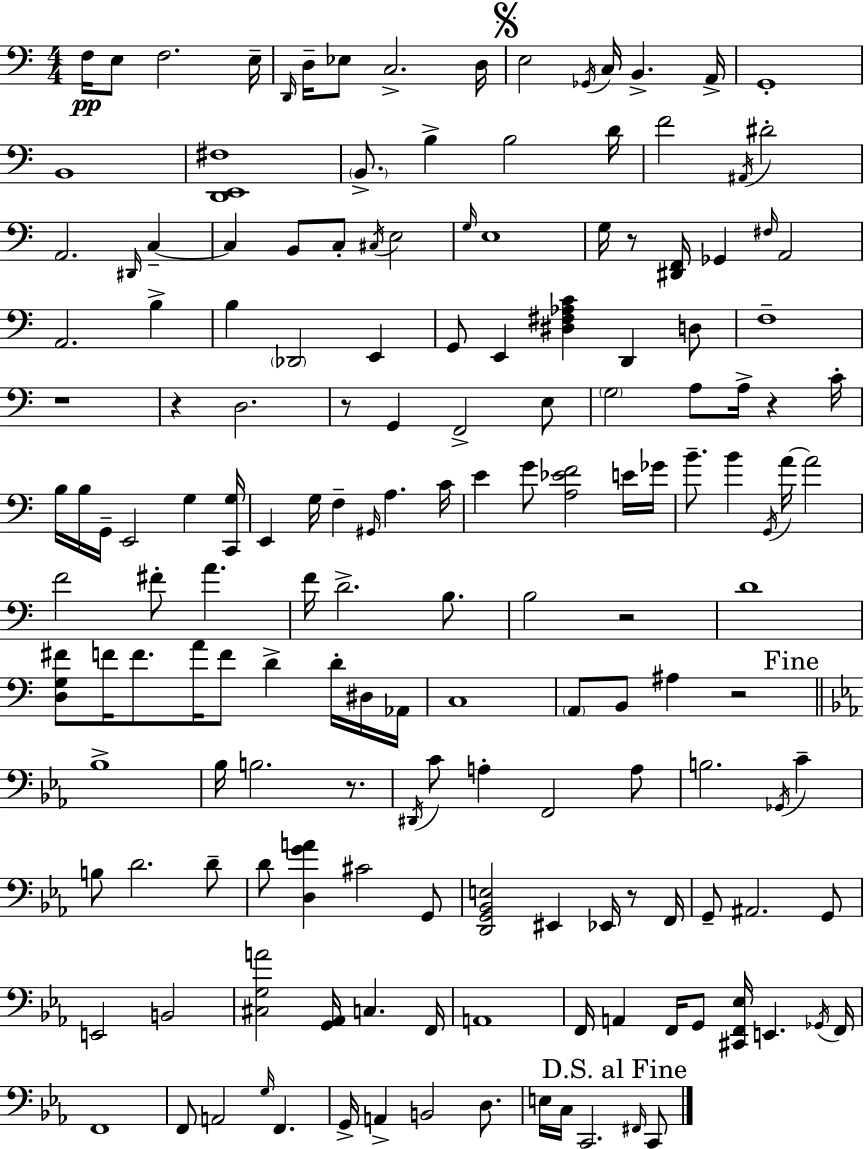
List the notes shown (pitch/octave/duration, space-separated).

F3/s E3/e F3/h. E3/s {D2/s} D3/s Eb3/e C3/h. D3/s E3/h {Gb2/s} C3/s B2/q. A2/s G2/w B2/w [D2,E2,F#3]/w B2/e. B3/q B3/h D4/s F4/h {A#2/s} D#4/h A2/h. {D#2/s} C3/q C3/q B2/e C3/e {C#3/s} E3/h {G3/s} E3/w G3/s R/e [D#2,F2]/s Gb2/q {F#3/s} A2/h A2/h. B3/q B3/q Db2/h E2/q G2/e E2/q [D#3,F#3,Ab3,C4]/q D2/q D3/e F3/w R/w R/q D3/h. R/e G2/q F2/h E3/e G3/h A3/e A3/s R/q C4/s B3/s B3/s G2/s E2/h G3/q [C2,G3]/s E2/q G3/s F3/q {G#2/s} A3/q. C4/s E4/q G4/e [A3,Eb4,F4]/h E4/s Gb4/s B4/e. B4/q {G2/s} A4/s A4/h F4/h F#4/e A4/q. F4/s D4/h. B3/e. B3/h R/h D4/w [D3,G3,F#4]/e F4/s F4/e. A4/s F4/e D4/q D4/s D#3/s Ab2/s C3/w A2/e B2/e A#3/q R/h Bb3/w Bb3/s B3/h. R/e. {D#2/s} C4/e A3/q F2/h A3/e B3/h. {Gb2/s} C4/q B3/e D4/h. D4/e D4/e [D3,G4,A4]/q C#4/h G2/e [D2,G2,Bb2,E3]/h E#2/q Eb2/s R/e F2/s G2/e A#2/h. G2/e E2/h B2/h [C#3,G3,A4]/h [G2,Ab2]/s C3/q. F2/s A2/w F2/s A2/q F2/s G2/e [C#2,F2,Eb3]/s E2/q. {Gb2/s} F2/s F2/w F2/e A2/h {G3/s} F2/q. G2/s A2/q B2/h D3/e. E3/s C3/s C2/h. {F#2/s} C2/e